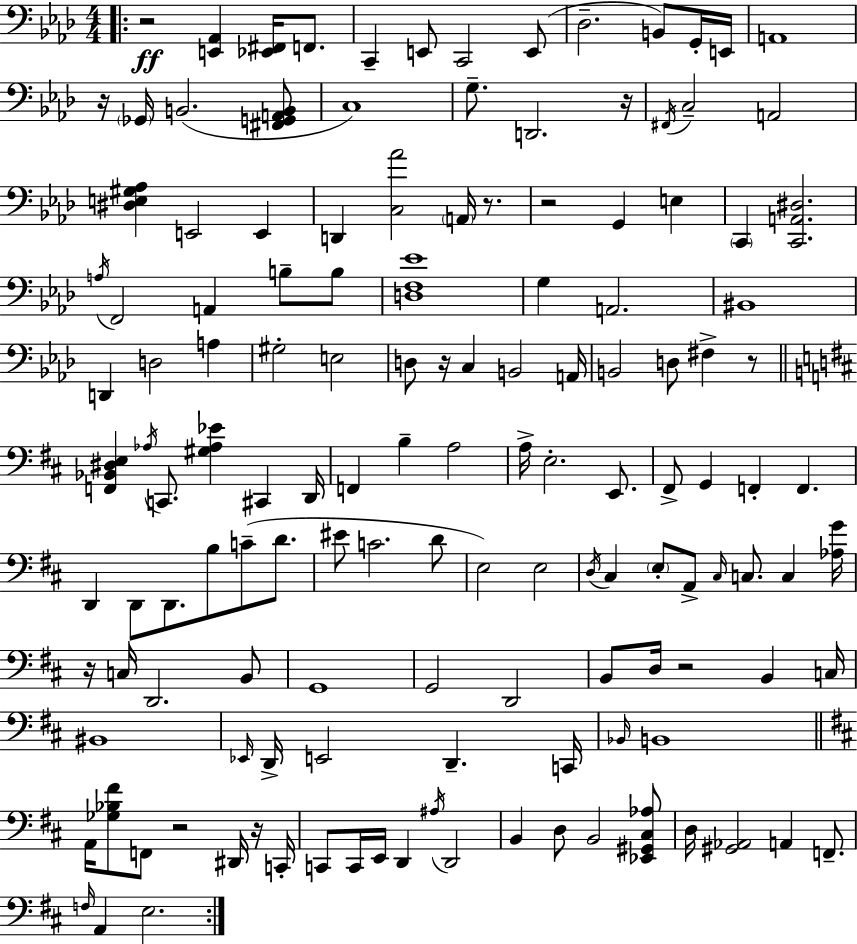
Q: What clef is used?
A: bass